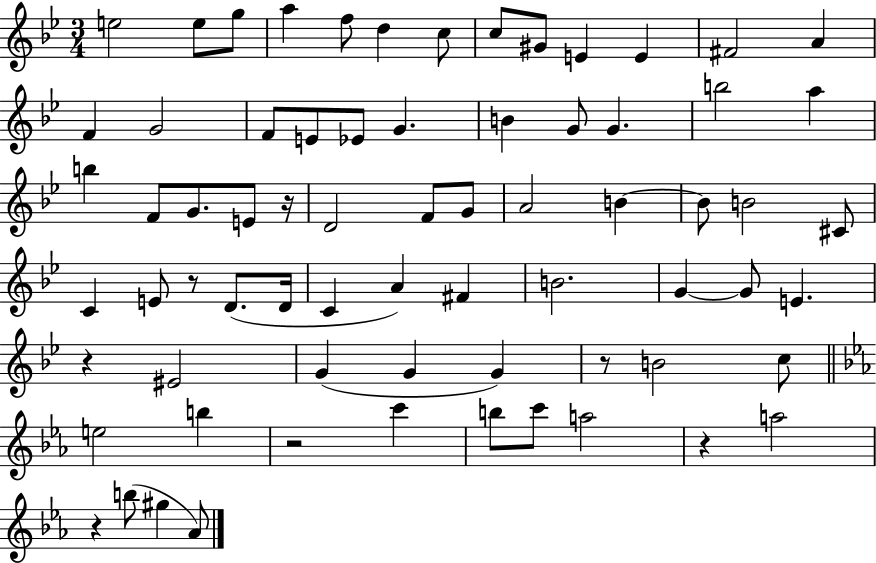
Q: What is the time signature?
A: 3/4